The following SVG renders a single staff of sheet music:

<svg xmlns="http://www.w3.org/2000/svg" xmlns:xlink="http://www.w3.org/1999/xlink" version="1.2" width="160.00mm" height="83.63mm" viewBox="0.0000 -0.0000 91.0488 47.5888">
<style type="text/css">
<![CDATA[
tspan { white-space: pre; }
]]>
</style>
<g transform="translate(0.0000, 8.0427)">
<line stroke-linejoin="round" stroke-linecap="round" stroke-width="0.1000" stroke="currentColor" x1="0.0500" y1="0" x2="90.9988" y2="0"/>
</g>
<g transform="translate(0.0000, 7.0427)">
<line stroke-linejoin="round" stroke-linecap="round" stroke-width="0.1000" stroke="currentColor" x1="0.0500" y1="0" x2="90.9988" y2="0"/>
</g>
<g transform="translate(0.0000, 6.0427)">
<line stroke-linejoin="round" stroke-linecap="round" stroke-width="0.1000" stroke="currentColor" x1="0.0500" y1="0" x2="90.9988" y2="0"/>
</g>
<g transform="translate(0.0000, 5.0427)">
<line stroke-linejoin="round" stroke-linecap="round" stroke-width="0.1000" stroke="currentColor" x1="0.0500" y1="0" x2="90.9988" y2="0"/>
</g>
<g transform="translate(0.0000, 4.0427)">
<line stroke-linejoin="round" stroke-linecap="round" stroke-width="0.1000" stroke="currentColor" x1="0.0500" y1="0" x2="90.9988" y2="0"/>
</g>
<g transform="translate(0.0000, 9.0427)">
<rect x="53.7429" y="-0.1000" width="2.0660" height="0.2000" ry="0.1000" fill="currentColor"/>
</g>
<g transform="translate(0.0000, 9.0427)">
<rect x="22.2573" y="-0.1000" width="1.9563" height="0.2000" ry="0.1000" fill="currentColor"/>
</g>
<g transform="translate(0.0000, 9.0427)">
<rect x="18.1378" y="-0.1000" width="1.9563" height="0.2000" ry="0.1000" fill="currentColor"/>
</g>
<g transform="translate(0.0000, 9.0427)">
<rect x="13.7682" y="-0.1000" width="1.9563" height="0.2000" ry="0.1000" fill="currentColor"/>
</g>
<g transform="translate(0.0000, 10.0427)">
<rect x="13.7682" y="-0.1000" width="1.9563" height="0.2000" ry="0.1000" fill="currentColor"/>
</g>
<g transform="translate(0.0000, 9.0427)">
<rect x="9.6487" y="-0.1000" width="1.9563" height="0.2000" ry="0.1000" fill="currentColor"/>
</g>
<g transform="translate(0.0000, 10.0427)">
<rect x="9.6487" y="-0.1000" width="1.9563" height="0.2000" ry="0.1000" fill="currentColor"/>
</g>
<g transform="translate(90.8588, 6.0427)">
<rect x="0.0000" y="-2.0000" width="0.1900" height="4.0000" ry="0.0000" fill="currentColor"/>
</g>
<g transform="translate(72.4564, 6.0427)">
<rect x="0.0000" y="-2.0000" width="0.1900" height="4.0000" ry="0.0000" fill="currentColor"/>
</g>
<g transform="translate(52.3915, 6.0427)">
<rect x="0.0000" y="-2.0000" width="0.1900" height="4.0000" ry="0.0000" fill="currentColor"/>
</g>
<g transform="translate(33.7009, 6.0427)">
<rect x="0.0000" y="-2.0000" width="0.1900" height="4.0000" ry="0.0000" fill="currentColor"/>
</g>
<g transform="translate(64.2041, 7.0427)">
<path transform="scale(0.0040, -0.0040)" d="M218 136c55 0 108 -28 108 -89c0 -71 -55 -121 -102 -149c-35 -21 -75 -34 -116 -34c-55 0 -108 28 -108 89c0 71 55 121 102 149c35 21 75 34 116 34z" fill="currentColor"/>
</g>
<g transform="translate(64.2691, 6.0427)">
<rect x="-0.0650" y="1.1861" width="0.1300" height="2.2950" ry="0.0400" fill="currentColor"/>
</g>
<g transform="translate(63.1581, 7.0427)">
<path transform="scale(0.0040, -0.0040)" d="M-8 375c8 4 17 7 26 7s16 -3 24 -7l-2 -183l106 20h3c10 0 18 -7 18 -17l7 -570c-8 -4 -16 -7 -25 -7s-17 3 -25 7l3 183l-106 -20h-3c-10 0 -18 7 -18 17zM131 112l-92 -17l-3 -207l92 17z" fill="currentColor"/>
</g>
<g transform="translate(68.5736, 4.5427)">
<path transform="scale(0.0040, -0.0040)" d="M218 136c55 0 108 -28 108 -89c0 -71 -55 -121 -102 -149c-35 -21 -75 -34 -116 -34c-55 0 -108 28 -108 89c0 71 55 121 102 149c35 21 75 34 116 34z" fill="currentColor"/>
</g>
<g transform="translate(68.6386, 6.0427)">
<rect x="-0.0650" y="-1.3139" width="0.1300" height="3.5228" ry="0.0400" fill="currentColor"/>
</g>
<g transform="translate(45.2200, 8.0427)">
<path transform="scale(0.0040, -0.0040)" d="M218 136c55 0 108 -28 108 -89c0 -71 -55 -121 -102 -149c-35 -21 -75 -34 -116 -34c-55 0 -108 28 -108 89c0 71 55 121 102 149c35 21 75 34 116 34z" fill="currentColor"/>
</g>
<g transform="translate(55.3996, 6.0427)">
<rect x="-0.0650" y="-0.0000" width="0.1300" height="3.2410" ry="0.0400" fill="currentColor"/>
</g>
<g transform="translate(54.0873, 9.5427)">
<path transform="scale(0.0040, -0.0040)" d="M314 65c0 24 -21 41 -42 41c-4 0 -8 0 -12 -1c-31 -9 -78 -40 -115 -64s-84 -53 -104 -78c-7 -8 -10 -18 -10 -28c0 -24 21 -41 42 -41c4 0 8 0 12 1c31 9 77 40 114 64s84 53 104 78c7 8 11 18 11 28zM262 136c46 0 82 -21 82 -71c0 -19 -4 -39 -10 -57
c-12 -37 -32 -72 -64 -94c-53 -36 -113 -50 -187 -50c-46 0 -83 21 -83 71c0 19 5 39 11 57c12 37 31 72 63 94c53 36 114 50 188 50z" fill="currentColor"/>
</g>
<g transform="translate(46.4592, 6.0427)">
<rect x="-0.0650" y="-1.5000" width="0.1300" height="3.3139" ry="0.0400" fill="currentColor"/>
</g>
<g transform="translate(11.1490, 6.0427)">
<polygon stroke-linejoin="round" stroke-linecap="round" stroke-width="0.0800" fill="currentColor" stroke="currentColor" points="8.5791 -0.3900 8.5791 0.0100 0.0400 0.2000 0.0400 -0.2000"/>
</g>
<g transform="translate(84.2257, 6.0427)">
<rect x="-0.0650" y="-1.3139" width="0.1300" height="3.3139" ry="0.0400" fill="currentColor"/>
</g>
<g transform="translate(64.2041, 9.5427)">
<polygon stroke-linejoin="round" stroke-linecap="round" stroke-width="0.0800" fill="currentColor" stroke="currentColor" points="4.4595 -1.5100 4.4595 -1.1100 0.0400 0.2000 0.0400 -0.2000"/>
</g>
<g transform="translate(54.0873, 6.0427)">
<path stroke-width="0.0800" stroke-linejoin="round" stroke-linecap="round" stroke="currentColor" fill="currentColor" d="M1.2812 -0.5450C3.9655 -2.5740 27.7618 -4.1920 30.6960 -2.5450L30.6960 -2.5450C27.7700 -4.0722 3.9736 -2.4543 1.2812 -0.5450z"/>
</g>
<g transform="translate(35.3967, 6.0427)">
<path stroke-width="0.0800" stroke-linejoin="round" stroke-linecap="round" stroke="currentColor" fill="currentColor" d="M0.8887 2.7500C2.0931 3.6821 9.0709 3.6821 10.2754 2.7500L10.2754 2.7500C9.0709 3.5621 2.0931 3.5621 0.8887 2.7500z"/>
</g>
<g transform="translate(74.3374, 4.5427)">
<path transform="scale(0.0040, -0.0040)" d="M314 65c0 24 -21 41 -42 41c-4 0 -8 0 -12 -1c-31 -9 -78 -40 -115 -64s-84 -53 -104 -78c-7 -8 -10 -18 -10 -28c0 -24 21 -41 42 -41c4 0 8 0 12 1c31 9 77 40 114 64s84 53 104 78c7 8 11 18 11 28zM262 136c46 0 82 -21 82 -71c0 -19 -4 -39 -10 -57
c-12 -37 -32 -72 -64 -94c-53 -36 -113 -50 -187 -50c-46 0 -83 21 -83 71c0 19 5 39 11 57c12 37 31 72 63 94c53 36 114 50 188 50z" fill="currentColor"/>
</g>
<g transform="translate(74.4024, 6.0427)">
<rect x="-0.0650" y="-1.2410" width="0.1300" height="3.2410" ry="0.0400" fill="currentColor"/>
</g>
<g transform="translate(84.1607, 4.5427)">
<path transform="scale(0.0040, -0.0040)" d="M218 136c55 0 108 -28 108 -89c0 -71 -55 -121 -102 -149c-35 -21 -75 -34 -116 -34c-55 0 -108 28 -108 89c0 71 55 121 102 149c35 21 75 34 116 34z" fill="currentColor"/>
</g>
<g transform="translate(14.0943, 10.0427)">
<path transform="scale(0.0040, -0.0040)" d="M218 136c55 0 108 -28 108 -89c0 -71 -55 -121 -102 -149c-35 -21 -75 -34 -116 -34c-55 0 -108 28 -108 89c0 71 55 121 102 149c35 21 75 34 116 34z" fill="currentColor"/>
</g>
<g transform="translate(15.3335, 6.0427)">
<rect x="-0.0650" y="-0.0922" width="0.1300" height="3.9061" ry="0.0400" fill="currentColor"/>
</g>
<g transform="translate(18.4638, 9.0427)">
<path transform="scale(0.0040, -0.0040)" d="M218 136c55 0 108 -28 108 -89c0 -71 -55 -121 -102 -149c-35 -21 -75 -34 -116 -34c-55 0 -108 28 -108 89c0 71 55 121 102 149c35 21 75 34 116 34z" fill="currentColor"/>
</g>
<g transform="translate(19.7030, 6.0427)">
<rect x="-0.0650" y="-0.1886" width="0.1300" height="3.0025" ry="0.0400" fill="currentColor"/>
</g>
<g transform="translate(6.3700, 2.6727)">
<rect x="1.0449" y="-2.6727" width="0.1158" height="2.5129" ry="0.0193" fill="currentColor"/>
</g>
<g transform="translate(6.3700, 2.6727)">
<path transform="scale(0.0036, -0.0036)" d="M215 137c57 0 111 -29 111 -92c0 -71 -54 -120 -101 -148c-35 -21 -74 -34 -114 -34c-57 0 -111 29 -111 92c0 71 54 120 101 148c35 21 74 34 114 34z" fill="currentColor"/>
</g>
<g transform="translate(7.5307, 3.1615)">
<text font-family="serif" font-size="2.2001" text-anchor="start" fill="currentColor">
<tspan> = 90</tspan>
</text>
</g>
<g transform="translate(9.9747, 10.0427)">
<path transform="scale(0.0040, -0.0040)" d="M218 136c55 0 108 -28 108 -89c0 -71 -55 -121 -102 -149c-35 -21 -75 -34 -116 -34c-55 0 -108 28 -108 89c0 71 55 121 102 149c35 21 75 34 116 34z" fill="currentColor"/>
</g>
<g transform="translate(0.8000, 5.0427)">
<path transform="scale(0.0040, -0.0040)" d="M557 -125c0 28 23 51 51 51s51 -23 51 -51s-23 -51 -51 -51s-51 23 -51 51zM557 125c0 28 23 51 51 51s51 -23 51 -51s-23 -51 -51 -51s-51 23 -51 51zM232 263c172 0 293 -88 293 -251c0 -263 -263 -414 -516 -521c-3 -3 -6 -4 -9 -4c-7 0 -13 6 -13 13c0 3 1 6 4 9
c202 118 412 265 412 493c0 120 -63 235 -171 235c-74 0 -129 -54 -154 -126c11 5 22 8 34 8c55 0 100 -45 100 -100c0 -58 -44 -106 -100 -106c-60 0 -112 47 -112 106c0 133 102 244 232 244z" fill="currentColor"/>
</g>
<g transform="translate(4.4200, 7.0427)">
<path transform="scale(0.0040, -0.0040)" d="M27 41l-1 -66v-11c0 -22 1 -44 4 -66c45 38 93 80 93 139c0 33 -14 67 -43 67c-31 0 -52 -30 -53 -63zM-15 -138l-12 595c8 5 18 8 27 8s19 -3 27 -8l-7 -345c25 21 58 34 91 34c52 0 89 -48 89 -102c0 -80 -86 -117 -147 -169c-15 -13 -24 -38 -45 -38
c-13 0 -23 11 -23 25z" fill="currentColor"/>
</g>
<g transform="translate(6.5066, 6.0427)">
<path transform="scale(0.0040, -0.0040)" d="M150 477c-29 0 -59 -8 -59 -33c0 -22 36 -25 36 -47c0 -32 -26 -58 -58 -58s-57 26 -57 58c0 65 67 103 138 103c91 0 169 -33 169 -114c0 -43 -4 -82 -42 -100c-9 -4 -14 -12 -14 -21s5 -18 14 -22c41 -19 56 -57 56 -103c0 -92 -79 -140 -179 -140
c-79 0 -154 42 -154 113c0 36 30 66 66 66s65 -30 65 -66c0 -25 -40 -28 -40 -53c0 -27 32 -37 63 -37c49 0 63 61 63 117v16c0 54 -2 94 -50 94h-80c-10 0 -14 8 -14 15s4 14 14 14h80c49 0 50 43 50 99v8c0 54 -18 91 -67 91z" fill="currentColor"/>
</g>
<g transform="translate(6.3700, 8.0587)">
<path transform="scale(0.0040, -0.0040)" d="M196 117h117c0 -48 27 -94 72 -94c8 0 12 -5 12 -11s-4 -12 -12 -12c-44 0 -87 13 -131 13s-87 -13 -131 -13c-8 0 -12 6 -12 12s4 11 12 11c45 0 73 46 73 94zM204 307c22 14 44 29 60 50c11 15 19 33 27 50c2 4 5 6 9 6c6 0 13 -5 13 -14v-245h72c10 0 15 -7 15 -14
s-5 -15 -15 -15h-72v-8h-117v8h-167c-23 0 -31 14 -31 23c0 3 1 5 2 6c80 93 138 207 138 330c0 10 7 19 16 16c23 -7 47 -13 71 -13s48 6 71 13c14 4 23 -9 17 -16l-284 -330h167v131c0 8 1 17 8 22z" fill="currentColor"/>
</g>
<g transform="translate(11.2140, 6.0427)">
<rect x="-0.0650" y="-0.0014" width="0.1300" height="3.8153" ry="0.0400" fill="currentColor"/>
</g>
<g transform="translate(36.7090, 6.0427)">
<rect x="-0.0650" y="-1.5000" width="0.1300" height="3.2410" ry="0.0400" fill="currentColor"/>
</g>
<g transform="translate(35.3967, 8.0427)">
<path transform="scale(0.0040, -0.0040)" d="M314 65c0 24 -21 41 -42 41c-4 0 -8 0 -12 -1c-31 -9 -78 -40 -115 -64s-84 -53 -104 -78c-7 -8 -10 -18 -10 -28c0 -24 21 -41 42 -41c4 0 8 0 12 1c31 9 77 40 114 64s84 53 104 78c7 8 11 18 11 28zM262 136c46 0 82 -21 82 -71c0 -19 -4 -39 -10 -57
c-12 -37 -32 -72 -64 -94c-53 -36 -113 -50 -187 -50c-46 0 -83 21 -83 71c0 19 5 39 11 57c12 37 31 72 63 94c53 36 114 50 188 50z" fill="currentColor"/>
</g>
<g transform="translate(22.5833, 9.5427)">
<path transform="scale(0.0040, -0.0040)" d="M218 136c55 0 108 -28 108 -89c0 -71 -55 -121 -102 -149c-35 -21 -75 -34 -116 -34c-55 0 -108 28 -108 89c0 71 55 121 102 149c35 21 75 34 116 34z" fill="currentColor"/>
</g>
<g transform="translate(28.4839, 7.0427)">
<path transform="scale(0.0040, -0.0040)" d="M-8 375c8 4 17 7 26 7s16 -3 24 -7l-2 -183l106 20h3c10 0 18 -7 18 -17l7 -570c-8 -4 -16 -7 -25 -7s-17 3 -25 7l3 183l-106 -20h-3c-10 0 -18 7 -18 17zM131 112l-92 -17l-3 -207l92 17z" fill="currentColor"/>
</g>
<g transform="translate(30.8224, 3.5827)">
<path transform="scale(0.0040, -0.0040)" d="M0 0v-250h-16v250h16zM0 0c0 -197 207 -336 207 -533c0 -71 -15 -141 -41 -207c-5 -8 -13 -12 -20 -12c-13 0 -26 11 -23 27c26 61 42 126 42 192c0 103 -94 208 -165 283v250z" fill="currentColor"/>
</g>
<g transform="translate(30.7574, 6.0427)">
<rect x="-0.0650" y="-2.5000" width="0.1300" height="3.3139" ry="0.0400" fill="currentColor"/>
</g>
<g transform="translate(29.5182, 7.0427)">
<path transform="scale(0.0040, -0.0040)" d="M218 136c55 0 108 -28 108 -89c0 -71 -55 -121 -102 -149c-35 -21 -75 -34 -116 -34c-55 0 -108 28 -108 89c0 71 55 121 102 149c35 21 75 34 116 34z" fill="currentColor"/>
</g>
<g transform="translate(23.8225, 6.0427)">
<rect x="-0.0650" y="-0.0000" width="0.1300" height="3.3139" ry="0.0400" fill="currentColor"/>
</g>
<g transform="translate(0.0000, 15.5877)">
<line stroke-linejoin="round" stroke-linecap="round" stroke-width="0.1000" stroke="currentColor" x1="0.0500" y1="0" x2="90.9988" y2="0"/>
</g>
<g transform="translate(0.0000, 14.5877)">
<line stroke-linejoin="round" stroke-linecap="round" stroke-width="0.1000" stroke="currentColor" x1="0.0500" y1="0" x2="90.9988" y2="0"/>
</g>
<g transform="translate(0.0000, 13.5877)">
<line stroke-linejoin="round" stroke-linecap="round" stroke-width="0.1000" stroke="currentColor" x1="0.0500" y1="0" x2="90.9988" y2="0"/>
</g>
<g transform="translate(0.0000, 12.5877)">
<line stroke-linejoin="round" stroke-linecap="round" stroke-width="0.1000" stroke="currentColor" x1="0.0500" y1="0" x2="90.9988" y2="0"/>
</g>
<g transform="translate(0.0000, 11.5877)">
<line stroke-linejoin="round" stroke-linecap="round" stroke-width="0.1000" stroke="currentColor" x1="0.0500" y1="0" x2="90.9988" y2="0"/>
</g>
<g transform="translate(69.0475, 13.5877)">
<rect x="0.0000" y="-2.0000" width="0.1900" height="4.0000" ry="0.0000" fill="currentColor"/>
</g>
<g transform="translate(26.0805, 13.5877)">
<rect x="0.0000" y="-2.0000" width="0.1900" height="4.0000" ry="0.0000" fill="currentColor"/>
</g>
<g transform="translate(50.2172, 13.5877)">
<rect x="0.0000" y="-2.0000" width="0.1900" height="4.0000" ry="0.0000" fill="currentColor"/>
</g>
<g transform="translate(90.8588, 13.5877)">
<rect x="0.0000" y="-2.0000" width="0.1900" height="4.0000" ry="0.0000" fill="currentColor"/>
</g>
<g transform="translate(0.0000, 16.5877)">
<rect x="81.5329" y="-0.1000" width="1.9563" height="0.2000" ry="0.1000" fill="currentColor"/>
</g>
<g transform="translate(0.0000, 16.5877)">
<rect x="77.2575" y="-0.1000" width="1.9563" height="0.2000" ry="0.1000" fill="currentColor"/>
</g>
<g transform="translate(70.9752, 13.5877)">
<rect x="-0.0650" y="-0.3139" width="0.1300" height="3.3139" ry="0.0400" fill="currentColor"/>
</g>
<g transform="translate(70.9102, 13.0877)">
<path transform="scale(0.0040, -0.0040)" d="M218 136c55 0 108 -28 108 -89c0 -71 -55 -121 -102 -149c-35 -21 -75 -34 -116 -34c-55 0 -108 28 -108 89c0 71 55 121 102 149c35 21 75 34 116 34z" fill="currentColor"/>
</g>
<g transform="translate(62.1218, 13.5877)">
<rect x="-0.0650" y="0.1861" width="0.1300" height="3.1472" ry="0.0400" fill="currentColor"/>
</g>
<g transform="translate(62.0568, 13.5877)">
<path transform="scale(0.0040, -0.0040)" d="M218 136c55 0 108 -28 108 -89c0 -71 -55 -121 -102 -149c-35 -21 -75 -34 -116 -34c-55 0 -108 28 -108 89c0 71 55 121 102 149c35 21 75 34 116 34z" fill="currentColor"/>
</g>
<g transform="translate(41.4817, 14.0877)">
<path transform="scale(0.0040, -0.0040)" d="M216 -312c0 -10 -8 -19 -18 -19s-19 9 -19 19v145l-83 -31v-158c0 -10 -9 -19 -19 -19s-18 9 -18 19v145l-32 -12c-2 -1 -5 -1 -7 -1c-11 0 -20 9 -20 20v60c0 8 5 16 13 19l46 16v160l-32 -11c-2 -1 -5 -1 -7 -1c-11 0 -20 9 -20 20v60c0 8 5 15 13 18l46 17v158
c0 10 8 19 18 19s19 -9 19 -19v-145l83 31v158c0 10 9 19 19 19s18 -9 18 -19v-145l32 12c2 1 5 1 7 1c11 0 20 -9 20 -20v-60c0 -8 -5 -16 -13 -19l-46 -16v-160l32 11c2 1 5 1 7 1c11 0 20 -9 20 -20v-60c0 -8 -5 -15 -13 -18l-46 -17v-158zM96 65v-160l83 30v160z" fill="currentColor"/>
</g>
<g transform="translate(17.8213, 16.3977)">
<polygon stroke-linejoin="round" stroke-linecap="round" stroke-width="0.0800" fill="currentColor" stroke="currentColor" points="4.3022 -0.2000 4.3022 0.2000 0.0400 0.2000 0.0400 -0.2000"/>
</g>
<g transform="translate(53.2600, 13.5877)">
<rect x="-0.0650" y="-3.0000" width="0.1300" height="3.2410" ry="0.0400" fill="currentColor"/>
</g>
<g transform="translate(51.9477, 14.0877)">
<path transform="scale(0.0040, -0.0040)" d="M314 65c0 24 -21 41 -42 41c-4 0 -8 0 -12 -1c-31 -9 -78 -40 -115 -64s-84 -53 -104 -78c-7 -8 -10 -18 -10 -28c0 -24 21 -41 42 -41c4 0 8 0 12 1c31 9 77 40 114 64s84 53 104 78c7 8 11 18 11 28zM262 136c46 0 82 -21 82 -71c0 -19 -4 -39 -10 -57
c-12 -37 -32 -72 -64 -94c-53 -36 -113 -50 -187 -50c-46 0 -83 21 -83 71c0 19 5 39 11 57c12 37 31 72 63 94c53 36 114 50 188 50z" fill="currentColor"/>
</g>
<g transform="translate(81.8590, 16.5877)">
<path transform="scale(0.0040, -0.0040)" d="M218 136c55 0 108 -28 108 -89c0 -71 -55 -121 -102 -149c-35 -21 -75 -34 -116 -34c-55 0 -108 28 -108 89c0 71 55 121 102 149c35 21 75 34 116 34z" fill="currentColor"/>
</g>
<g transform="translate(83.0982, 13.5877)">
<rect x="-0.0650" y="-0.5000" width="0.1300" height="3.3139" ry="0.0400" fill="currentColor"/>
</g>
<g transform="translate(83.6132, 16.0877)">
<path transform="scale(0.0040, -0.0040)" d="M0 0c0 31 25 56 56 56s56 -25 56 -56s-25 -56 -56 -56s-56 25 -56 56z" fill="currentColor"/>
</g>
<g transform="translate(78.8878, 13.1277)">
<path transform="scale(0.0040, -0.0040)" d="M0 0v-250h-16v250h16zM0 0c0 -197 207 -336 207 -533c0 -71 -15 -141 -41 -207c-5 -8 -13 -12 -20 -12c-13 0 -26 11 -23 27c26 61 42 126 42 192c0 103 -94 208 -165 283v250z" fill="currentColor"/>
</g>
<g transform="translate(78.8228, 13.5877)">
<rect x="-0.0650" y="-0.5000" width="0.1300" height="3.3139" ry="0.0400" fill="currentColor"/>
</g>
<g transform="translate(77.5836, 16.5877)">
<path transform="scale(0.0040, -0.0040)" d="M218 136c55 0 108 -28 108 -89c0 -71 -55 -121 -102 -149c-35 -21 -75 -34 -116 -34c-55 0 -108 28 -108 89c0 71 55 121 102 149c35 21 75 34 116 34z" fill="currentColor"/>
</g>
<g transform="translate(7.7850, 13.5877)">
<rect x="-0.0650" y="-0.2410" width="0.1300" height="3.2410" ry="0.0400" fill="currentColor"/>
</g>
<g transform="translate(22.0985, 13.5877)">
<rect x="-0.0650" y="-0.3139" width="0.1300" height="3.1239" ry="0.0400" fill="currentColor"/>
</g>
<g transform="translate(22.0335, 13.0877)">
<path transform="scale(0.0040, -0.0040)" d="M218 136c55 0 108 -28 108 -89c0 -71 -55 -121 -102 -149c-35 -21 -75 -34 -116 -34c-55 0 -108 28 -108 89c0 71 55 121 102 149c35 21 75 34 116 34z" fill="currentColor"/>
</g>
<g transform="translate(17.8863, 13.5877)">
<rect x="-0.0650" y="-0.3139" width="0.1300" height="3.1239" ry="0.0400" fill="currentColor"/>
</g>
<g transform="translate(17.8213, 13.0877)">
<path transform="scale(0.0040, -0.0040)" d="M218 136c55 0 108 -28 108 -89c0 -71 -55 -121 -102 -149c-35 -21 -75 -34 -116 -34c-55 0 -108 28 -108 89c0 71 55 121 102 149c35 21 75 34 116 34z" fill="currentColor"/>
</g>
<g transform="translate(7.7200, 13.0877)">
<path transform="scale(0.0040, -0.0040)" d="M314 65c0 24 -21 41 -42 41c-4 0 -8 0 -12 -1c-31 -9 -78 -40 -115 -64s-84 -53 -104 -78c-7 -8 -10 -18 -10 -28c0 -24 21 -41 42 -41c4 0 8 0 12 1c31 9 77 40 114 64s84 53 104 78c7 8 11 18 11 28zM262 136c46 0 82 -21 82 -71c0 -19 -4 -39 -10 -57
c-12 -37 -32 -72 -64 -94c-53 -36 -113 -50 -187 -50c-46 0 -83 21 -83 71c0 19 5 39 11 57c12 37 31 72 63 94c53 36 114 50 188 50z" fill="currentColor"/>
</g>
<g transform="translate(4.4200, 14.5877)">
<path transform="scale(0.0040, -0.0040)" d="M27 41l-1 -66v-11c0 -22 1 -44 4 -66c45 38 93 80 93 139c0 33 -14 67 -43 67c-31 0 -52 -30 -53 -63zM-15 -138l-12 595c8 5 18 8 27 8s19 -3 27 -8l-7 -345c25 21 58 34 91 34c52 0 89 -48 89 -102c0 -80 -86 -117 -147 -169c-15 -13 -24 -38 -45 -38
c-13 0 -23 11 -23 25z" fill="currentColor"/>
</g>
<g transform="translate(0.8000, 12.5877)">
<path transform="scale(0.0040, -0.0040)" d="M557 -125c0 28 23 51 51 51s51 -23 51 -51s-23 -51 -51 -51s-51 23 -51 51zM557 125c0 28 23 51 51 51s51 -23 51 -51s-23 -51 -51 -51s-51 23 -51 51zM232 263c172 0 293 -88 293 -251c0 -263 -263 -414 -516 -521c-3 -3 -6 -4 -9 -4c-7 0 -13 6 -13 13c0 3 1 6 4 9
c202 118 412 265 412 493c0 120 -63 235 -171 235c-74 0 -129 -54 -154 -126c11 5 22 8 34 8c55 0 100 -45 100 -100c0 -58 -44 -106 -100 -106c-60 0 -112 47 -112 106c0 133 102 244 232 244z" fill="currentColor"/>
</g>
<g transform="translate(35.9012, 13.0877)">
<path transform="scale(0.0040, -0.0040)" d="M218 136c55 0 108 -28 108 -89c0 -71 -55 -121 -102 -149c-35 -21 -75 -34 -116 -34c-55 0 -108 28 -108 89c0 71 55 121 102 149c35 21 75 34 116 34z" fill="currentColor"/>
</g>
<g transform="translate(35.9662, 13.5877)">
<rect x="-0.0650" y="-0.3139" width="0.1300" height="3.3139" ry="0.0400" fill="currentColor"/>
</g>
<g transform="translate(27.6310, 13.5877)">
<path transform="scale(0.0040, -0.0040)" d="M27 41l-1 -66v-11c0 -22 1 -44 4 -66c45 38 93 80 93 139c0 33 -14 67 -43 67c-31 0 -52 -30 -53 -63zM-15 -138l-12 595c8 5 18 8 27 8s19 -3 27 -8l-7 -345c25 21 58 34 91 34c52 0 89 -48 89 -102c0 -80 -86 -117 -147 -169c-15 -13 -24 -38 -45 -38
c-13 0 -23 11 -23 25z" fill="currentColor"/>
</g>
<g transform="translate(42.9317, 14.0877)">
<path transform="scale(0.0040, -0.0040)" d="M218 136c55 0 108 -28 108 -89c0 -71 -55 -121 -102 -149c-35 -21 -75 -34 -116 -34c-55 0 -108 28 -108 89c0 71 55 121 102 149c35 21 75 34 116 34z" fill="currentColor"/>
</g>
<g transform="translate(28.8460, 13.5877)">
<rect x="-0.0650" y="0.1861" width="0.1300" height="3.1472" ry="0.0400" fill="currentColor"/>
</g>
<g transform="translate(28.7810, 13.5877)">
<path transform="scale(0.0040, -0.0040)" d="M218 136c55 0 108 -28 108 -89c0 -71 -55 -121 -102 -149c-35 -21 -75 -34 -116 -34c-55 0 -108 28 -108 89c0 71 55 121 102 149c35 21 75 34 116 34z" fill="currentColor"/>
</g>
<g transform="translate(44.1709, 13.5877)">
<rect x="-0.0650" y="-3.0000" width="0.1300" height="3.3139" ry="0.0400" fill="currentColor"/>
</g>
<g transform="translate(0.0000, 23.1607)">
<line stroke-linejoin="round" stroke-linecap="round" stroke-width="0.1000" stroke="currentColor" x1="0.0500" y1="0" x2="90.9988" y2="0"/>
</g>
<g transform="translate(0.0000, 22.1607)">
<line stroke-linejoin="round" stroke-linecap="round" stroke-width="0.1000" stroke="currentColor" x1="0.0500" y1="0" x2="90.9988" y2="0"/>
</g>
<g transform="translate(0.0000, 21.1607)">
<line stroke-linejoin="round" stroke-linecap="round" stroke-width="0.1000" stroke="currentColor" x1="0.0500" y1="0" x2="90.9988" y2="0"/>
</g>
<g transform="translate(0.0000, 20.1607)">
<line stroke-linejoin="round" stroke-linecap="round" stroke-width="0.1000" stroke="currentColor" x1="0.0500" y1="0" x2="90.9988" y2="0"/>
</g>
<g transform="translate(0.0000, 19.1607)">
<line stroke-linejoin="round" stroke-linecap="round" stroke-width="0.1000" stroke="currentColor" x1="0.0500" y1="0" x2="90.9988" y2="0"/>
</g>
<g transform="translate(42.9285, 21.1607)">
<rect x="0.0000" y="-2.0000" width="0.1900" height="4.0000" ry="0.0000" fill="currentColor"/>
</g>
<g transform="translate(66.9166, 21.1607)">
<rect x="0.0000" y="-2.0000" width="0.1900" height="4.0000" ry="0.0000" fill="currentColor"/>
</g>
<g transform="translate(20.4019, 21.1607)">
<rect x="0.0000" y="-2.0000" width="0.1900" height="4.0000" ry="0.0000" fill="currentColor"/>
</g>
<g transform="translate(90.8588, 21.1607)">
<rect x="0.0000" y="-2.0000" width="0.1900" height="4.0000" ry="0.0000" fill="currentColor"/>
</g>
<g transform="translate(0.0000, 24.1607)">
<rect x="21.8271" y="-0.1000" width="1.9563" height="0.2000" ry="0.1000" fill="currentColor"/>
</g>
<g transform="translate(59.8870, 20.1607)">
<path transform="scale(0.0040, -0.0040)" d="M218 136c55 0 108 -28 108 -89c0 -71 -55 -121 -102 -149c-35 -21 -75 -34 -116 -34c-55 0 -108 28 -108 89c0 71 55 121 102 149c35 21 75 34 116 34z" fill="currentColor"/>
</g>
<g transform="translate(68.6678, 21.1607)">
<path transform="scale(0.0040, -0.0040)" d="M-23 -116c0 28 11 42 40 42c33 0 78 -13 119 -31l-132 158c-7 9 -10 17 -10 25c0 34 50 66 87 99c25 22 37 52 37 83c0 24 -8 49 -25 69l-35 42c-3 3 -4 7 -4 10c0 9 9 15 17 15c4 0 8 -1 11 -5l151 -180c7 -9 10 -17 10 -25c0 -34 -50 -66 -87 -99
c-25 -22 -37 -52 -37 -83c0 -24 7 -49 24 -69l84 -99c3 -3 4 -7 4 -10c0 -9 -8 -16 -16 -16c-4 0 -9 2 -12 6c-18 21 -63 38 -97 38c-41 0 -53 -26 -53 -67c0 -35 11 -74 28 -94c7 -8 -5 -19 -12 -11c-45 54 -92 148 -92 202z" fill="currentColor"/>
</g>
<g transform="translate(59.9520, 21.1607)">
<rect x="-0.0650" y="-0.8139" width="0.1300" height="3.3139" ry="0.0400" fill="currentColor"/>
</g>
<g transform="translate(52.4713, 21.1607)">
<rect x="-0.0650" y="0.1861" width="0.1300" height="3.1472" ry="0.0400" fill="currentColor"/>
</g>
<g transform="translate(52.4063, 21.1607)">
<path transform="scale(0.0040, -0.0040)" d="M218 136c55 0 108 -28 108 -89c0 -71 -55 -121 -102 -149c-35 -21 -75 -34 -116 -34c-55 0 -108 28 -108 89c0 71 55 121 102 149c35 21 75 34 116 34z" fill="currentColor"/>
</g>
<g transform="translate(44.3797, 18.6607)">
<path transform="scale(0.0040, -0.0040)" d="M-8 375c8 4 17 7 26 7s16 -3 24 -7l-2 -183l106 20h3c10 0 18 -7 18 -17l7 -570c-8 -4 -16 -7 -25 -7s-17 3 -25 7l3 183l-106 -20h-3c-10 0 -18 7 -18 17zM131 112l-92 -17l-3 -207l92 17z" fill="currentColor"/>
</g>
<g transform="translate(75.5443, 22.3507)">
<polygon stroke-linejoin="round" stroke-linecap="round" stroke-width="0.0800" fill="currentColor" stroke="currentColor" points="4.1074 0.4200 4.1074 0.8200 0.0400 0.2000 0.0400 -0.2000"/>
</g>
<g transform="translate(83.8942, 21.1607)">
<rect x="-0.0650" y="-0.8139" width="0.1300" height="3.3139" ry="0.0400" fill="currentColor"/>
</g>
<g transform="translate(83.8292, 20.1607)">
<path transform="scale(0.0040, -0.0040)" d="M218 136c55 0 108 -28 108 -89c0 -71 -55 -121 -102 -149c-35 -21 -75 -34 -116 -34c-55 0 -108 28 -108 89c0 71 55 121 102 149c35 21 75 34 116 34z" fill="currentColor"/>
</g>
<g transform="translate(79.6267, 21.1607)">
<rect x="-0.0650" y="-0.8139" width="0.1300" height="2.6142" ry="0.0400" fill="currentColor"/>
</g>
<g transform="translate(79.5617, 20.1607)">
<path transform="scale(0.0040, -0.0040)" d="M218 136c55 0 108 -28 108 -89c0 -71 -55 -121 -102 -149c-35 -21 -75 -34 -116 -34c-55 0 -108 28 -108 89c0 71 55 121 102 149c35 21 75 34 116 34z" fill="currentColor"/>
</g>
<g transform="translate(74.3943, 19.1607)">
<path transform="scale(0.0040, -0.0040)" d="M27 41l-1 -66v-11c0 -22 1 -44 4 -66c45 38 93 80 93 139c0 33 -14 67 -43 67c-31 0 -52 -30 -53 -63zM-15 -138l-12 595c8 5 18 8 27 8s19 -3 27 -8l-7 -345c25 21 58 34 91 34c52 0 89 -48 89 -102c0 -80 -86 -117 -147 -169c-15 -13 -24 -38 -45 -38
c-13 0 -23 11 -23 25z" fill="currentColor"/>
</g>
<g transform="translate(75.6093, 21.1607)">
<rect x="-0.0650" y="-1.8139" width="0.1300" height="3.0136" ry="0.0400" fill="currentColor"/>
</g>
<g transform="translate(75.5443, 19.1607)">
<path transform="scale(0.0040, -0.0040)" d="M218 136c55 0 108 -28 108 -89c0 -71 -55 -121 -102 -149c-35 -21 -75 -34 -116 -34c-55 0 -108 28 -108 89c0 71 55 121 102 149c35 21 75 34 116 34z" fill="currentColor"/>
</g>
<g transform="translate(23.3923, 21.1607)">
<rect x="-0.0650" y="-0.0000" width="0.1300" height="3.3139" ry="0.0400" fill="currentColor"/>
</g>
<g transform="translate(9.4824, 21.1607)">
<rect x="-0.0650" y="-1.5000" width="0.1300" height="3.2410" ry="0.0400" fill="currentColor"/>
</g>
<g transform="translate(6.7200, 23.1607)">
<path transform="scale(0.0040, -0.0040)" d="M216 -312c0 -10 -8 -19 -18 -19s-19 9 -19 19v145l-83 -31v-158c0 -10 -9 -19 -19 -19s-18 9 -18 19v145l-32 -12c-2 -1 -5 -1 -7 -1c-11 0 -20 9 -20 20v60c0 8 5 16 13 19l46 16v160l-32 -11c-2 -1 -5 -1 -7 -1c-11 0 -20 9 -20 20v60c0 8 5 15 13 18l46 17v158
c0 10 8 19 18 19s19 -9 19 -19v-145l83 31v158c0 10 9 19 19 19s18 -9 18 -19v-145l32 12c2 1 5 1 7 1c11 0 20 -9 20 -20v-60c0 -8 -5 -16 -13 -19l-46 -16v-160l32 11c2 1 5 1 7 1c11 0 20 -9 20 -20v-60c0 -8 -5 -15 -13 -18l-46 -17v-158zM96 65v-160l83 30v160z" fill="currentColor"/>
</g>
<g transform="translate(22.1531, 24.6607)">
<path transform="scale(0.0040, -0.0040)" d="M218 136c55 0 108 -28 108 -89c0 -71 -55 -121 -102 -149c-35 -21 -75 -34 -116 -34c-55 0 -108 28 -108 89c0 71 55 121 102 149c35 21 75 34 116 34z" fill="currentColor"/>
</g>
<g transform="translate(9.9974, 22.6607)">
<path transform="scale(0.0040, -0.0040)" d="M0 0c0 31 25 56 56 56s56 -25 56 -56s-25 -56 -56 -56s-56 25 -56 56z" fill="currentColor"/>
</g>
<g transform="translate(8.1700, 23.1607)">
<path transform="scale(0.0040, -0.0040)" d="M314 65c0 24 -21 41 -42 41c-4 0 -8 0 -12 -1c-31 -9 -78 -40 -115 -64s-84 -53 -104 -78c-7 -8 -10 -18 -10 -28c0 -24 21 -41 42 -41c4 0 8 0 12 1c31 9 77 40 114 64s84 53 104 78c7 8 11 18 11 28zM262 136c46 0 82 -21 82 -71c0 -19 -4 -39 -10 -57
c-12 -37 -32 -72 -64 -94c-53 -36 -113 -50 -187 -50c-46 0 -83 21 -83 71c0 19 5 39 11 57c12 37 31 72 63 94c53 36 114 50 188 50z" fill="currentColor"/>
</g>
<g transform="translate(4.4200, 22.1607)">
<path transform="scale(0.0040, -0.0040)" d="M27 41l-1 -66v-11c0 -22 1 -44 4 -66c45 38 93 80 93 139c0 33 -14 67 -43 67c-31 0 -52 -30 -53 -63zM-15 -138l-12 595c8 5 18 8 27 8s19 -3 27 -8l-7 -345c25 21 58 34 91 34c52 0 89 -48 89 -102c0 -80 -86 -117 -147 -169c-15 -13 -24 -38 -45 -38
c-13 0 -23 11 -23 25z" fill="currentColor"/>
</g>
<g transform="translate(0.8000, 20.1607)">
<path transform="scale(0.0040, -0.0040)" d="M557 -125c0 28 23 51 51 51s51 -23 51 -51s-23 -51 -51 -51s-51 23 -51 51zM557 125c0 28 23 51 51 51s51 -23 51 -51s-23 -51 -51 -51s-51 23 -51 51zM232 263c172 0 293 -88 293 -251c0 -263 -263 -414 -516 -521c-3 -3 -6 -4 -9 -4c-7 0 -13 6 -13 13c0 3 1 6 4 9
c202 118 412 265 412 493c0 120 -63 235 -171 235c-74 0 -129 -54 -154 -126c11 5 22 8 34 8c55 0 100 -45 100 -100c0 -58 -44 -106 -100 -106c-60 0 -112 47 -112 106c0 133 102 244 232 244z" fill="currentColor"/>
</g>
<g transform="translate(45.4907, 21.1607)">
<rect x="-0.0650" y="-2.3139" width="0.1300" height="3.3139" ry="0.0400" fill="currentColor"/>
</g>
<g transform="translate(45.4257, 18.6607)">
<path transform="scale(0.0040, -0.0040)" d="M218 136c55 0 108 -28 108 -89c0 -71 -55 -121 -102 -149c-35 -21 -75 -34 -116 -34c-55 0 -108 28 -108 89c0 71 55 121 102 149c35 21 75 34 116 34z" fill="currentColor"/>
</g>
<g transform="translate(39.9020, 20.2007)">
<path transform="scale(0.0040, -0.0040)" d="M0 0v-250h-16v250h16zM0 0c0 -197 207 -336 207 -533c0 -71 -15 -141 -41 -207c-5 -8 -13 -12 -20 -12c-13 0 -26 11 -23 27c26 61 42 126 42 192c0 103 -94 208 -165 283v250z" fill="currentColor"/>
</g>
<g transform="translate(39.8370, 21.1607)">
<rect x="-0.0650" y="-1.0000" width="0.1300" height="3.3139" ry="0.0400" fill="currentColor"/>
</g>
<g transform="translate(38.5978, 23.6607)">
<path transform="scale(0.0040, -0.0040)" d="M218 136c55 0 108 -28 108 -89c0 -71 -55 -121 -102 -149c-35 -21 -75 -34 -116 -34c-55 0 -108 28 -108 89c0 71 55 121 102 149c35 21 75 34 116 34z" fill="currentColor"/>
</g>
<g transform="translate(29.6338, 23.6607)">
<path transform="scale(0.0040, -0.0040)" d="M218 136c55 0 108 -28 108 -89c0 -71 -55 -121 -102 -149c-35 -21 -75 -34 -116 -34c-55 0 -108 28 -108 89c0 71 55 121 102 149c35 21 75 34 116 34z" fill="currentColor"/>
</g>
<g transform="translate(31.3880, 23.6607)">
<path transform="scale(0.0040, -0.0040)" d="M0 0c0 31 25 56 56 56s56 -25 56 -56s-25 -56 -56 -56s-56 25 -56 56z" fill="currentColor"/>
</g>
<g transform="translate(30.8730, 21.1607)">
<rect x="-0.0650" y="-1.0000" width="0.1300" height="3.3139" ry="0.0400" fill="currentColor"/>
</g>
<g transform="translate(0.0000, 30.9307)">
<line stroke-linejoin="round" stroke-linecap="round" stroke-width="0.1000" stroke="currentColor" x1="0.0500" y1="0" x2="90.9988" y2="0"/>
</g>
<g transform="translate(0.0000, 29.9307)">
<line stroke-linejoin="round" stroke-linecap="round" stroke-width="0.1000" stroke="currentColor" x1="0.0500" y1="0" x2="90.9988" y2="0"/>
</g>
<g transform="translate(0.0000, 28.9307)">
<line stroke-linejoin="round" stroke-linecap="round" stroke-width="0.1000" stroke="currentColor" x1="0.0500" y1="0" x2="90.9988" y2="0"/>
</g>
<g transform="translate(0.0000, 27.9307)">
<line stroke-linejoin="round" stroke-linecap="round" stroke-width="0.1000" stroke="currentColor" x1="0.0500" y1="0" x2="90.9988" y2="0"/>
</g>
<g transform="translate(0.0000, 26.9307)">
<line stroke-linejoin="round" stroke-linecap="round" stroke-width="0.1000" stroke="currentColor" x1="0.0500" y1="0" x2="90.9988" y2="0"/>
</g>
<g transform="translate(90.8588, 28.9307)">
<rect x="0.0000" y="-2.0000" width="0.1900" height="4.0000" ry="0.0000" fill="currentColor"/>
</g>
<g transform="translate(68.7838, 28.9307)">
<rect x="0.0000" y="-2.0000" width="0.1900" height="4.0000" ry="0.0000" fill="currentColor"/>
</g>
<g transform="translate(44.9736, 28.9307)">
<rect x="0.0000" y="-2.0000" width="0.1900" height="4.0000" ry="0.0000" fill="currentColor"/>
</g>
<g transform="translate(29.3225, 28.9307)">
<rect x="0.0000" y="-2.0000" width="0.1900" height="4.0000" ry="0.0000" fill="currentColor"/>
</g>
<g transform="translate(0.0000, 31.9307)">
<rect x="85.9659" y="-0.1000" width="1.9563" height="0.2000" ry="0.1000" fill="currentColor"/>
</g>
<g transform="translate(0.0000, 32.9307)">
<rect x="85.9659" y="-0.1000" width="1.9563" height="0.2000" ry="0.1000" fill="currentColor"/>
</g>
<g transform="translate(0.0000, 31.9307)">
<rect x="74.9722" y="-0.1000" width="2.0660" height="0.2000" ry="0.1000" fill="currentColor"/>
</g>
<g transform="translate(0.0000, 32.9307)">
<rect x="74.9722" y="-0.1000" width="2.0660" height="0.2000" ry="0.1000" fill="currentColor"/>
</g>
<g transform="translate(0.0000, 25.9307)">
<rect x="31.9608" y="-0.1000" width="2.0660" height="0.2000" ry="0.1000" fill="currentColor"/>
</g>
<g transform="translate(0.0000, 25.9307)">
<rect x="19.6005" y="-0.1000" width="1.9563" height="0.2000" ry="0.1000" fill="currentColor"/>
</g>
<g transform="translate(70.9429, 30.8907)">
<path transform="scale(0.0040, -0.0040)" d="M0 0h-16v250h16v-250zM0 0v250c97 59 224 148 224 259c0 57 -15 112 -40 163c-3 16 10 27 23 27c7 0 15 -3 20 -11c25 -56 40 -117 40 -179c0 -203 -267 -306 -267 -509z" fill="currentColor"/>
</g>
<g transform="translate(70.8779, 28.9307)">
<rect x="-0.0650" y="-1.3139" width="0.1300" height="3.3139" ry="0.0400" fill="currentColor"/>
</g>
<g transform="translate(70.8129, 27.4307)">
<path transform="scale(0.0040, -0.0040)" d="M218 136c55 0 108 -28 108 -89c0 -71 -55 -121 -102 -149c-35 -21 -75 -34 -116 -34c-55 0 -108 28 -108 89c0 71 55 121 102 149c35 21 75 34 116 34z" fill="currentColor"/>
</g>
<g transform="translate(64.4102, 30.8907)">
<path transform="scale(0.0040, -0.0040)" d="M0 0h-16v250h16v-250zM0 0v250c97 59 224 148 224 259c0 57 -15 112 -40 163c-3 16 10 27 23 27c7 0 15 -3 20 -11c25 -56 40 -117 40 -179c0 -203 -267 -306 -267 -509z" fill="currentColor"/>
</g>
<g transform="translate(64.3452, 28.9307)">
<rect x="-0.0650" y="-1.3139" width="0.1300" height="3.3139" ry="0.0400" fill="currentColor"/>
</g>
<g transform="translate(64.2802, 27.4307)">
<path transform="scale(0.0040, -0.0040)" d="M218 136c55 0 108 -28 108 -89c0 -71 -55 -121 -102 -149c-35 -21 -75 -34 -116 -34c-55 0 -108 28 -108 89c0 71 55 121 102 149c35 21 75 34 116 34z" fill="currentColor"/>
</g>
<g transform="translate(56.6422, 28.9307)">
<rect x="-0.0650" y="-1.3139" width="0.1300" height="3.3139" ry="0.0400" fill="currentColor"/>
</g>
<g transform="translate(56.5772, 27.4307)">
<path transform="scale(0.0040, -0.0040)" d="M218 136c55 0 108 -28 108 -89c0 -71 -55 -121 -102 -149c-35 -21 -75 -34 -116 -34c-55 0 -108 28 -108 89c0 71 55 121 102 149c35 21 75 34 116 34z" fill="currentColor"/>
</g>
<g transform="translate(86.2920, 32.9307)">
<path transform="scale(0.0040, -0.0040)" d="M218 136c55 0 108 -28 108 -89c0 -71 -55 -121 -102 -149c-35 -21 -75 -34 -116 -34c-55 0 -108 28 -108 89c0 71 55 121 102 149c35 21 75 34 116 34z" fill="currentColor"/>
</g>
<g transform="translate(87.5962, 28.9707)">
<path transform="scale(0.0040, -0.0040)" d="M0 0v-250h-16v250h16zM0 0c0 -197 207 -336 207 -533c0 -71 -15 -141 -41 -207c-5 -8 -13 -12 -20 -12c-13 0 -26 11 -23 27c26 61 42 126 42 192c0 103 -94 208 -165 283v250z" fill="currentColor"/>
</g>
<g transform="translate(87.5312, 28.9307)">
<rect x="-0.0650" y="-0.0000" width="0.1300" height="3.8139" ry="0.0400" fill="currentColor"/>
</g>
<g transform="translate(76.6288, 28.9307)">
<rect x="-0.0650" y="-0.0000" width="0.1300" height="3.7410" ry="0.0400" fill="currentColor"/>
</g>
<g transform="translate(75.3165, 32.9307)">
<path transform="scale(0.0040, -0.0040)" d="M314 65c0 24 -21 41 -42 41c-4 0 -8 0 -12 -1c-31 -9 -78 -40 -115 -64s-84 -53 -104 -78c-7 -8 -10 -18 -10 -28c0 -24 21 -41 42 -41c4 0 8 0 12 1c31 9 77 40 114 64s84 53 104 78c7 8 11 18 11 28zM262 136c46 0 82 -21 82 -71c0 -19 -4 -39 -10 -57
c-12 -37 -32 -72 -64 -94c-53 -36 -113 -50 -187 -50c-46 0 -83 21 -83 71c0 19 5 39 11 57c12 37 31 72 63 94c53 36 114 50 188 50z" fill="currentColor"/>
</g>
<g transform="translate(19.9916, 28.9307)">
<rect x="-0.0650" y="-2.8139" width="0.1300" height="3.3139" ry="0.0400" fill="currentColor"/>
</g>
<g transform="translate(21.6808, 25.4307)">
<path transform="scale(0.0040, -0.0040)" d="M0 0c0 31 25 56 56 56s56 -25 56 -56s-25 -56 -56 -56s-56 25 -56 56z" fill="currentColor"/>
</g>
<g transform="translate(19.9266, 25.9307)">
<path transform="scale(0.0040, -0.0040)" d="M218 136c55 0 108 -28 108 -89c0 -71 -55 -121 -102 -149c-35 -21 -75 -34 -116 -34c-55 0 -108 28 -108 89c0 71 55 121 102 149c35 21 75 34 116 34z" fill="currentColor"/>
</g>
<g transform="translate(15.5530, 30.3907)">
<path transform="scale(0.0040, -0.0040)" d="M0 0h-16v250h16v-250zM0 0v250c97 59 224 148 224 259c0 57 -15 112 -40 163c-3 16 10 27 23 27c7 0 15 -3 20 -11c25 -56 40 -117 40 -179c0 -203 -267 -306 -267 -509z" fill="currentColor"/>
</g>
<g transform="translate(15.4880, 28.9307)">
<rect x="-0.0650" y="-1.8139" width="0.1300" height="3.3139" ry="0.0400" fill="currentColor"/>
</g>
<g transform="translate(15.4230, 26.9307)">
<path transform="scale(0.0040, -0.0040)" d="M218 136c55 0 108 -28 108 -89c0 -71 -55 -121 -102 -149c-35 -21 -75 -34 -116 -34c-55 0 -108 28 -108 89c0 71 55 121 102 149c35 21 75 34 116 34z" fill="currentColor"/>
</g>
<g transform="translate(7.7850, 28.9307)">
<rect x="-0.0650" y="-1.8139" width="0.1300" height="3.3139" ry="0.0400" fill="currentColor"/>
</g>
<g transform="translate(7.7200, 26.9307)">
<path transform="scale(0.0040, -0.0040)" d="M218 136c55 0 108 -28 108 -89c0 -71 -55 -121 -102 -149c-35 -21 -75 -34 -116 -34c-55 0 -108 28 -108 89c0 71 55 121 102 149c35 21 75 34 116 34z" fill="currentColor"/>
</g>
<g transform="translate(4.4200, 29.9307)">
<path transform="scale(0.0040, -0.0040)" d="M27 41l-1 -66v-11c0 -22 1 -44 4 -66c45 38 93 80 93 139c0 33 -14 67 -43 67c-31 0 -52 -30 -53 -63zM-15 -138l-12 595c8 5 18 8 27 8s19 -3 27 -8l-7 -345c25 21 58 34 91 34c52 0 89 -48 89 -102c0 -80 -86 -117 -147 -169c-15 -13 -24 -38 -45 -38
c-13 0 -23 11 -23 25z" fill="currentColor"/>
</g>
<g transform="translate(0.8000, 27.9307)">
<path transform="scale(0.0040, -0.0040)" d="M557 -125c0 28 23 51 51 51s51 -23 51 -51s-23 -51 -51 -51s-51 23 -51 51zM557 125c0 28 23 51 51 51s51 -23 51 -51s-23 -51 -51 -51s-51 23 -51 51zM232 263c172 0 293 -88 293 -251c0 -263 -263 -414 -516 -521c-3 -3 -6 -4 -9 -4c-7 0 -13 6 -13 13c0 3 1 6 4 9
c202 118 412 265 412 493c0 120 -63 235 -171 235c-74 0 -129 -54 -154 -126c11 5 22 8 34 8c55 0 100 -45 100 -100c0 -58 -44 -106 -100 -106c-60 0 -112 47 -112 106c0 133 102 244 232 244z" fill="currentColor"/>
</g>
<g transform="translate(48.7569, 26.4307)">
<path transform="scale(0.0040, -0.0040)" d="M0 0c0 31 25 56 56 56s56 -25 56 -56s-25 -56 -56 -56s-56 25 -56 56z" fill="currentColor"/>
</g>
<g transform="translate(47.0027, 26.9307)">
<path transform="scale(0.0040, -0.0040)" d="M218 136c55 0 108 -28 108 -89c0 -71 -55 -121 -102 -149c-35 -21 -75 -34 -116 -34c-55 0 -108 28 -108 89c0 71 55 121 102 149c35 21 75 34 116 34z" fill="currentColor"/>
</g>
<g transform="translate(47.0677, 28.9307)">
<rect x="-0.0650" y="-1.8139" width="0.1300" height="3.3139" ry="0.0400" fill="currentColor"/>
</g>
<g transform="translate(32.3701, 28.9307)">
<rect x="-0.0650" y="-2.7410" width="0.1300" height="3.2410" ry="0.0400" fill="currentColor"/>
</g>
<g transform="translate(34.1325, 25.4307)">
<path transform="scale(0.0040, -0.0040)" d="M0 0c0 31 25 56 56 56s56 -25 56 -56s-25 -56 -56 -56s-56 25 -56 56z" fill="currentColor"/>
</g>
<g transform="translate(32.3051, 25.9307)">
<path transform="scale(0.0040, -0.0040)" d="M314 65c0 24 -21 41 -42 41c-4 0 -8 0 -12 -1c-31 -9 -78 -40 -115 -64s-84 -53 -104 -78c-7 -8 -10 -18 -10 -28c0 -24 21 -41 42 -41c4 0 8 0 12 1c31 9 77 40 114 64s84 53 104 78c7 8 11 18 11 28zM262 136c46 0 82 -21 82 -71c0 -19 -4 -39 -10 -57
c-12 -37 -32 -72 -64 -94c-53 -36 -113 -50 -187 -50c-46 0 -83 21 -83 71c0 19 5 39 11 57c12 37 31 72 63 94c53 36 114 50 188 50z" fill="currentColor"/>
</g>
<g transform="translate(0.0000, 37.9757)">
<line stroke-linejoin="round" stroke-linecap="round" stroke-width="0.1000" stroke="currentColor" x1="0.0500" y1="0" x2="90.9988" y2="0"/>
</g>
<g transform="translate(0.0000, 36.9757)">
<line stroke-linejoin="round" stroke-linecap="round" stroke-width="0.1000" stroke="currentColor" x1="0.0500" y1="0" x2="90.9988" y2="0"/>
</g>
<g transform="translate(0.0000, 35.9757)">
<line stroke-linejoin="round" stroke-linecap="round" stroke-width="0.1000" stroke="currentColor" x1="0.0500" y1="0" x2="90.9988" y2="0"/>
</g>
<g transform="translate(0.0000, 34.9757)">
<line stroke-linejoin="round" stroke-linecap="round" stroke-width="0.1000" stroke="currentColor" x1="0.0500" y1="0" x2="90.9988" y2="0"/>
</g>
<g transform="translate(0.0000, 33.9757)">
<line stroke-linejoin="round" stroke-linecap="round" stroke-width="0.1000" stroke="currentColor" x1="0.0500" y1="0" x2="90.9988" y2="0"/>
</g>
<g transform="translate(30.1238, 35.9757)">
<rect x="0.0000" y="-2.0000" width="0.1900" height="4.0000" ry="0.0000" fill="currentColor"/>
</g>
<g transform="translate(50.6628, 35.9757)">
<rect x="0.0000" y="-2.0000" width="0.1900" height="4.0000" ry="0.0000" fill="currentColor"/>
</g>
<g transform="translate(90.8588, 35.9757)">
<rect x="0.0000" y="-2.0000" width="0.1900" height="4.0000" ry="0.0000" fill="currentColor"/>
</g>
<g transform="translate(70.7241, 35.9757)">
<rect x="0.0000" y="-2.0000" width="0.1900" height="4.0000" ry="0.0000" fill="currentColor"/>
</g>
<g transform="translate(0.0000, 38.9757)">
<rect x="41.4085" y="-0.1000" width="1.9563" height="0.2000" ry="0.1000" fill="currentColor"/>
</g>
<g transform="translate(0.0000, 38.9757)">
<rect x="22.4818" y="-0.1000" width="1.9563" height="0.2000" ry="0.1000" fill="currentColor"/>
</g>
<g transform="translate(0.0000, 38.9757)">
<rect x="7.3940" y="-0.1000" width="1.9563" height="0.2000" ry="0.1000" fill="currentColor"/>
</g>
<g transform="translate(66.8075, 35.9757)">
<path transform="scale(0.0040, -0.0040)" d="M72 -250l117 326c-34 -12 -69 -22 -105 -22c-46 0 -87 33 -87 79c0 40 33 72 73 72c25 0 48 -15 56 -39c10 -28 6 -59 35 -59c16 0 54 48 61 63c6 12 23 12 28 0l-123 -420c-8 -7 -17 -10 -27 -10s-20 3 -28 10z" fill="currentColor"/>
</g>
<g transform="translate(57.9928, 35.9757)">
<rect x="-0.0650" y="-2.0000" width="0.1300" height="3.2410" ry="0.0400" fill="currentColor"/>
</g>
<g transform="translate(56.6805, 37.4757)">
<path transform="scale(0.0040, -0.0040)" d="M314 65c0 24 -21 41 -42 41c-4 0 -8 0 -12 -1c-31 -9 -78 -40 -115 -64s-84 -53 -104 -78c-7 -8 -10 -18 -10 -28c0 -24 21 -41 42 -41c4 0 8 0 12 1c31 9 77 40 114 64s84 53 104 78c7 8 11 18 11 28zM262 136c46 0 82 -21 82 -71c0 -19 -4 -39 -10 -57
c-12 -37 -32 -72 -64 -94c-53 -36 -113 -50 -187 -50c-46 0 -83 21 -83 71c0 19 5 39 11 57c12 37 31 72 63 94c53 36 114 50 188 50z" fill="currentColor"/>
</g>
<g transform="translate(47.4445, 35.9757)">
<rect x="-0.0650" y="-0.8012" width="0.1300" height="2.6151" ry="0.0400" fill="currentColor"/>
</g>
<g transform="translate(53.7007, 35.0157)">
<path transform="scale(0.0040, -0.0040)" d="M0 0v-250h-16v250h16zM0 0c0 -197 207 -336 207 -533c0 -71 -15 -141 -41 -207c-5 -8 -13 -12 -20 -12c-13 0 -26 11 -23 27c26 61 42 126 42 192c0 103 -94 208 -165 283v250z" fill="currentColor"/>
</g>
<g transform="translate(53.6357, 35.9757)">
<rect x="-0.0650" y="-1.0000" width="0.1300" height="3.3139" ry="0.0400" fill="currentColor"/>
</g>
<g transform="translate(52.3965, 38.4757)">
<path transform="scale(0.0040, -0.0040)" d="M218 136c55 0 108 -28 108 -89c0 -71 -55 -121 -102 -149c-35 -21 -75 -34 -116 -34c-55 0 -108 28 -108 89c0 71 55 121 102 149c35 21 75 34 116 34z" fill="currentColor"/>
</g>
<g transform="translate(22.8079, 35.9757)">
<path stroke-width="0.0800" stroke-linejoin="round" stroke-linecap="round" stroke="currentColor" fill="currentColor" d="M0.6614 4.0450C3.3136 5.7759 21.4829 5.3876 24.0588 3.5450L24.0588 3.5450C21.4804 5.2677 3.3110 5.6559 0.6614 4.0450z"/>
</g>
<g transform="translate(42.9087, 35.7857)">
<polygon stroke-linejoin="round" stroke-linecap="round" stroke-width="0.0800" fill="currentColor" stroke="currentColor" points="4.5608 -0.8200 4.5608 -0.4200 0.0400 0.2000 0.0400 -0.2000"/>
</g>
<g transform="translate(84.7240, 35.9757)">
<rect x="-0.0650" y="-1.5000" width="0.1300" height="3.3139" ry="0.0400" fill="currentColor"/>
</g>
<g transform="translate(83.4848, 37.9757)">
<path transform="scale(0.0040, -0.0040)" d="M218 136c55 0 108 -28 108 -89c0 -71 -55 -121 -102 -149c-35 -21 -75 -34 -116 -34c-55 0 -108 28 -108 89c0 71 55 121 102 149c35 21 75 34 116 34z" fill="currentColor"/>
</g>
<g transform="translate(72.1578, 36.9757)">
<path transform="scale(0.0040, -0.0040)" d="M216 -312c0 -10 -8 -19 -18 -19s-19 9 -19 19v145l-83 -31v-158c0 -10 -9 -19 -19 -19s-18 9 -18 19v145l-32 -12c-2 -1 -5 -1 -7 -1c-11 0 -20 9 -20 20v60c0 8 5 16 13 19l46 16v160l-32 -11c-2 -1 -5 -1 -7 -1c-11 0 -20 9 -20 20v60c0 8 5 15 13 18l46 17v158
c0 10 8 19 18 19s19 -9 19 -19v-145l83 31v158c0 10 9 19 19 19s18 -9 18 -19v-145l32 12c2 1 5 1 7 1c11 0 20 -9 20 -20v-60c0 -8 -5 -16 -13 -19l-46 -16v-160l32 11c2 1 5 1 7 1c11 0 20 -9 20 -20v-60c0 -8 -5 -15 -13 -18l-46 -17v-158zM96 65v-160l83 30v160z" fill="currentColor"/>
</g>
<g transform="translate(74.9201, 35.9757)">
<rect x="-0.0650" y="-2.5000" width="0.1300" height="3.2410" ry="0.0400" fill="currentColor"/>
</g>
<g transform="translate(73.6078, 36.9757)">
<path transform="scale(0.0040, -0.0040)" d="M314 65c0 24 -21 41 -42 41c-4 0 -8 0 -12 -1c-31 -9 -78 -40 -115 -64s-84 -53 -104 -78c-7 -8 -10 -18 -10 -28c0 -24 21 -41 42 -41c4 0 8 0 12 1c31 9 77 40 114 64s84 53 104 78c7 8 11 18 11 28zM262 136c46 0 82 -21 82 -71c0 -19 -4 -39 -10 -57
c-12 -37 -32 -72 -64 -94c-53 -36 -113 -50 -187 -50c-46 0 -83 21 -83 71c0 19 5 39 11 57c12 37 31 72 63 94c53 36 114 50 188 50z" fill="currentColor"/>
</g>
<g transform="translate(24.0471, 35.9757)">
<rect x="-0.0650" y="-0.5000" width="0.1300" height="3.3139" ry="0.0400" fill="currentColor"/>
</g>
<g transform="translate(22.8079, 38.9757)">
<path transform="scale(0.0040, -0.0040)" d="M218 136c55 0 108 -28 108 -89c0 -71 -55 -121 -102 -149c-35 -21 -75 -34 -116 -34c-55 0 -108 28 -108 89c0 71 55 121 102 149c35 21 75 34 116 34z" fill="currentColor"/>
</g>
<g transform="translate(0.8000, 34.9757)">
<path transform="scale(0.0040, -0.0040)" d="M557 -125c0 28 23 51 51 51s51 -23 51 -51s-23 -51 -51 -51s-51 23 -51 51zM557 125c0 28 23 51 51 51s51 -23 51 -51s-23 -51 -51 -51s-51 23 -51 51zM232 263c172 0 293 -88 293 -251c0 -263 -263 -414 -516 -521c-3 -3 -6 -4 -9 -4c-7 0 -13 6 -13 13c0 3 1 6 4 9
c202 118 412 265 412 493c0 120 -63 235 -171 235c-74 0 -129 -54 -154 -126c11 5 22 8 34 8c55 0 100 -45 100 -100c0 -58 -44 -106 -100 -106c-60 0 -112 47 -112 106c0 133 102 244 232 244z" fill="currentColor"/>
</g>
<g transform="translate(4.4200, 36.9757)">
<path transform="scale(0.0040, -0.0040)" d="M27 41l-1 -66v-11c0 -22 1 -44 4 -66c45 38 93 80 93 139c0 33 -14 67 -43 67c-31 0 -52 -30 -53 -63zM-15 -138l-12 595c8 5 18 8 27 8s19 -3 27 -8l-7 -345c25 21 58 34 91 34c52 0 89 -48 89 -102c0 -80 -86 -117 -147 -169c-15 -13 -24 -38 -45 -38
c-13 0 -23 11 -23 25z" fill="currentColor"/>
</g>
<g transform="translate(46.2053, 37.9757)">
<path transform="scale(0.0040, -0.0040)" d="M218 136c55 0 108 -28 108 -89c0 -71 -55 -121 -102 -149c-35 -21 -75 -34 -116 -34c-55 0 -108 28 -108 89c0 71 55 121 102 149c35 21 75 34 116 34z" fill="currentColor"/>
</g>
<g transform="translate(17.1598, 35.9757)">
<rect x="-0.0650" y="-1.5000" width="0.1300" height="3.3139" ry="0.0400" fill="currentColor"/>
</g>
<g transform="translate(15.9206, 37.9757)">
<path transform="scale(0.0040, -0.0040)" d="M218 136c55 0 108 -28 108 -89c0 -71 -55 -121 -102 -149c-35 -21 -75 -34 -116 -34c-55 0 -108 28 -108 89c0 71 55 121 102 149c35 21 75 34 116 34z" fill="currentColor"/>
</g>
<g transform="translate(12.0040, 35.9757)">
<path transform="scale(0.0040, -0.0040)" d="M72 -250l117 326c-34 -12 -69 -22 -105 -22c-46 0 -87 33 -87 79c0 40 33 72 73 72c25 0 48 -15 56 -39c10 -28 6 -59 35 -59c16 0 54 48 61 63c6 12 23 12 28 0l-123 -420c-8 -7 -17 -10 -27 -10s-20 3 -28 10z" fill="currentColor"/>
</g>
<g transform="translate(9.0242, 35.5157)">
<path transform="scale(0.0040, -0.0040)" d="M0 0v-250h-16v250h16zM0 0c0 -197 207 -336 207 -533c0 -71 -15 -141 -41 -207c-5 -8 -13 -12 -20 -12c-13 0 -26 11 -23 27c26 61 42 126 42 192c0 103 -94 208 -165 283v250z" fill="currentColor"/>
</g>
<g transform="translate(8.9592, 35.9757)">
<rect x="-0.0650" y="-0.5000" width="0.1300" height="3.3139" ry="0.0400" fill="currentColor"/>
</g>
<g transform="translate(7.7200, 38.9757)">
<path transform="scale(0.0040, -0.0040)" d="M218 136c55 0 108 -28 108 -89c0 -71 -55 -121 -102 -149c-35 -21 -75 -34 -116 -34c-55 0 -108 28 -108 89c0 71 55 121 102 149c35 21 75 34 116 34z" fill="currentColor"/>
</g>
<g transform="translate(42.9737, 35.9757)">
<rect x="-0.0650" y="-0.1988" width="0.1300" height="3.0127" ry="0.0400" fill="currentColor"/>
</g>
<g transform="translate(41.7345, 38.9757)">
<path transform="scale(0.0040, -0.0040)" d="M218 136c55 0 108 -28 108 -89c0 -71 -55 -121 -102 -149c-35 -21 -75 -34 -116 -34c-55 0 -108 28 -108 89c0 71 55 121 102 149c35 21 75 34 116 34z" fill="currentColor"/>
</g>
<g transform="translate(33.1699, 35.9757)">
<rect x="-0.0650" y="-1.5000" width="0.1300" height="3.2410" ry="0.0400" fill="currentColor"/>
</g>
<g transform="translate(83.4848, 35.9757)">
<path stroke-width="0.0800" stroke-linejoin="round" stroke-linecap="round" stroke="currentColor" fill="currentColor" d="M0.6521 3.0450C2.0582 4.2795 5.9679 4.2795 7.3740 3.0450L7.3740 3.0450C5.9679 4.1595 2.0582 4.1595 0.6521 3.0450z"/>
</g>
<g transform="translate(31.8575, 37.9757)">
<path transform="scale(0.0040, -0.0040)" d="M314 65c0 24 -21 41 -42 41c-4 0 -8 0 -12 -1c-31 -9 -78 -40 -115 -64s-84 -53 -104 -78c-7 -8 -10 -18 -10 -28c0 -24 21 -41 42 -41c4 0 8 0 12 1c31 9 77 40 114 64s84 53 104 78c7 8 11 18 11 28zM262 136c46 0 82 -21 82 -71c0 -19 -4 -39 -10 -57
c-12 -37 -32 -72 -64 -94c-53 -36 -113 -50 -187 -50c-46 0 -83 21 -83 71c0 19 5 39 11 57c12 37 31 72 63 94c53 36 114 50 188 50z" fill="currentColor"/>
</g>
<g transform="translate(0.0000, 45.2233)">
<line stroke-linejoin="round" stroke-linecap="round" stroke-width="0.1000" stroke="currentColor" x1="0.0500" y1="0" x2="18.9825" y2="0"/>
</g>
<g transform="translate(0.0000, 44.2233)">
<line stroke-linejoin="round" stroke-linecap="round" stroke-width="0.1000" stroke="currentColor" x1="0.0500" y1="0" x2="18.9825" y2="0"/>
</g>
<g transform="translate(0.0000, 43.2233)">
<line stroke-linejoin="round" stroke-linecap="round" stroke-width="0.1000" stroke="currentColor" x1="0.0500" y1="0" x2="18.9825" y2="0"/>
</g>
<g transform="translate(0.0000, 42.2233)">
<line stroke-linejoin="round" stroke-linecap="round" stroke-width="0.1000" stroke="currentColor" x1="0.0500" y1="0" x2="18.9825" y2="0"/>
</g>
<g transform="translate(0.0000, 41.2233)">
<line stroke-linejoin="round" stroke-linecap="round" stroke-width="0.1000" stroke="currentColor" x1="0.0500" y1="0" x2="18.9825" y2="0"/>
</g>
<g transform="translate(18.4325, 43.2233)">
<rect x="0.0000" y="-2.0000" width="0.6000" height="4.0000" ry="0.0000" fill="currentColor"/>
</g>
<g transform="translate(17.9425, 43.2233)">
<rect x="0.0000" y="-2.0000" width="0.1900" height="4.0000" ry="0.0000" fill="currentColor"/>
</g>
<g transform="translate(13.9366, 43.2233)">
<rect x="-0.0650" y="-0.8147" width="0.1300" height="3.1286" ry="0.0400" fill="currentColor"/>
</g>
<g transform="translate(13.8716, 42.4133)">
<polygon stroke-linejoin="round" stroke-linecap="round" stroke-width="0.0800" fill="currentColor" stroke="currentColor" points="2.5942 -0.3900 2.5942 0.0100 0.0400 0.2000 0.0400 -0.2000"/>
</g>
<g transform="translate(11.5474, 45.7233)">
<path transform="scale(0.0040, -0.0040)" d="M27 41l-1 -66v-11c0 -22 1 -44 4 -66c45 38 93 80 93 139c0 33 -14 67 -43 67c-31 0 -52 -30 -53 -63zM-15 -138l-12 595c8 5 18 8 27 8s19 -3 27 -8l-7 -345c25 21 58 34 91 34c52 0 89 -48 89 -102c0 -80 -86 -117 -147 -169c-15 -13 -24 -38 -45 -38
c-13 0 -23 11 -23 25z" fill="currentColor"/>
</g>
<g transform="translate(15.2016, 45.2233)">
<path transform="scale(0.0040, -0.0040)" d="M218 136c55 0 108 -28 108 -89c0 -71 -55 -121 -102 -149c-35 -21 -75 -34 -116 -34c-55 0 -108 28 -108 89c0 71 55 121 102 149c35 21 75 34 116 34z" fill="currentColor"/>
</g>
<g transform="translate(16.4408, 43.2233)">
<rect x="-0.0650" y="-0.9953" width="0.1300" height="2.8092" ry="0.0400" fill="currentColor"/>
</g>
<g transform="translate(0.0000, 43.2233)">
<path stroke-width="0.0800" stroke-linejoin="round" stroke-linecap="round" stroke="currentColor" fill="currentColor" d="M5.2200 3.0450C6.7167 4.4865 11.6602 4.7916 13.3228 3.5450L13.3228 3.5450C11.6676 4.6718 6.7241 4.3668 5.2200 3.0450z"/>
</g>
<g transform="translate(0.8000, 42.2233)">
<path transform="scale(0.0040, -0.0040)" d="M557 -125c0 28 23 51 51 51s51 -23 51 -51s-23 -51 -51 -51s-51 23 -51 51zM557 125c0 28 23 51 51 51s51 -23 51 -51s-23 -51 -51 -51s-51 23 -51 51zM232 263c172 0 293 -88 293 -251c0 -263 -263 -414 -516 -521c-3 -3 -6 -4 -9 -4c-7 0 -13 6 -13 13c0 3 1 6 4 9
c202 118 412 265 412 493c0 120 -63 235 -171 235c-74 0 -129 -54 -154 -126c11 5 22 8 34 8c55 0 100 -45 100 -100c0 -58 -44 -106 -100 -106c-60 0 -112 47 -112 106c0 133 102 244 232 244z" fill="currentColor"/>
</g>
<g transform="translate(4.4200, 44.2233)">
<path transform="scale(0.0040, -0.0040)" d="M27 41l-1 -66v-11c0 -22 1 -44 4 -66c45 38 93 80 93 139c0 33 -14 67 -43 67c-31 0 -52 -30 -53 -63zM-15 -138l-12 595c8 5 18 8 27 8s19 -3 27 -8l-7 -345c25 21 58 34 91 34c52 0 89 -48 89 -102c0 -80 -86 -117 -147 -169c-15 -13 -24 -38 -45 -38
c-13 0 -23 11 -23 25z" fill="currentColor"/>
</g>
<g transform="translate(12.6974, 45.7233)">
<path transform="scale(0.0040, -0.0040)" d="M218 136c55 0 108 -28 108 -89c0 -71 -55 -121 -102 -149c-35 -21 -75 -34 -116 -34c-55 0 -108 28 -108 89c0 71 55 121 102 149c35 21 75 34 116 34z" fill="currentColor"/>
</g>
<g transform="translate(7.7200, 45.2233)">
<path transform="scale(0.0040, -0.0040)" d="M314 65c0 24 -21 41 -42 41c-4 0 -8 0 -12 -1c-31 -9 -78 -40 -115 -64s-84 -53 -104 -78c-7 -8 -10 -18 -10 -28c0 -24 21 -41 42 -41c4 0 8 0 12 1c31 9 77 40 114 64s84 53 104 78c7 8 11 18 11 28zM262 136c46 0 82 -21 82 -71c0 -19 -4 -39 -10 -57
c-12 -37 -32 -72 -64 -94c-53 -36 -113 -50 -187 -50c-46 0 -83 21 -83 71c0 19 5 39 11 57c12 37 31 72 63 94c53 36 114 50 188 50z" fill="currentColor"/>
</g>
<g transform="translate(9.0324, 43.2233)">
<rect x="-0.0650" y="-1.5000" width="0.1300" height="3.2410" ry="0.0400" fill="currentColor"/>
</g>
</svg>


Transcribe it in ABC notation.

X:1
T:
M:3/4
L:1/8
Q:1/4=90
K:F clef=bass
C,, C,, E,, D,,2 =B,, | G,,4- G,,2 | (D,,4 =B,, G, | G,4 G,2) |
E,4 E, E, | _D,2 E,2 ^C,2 | C,4 D,2 | E,2 E,, E,,3 |
^G,,6 | D,,2 F,,3 F,, | =B,2 D,2 F,2 | z2 _A, F, F,2 |
A,2 A, C3 | C6 | A,3 G,2 G, | G, C,,4 C,, |
E,, z G,,2 (E,,2 | G,,4 E,, G,,) | F,, A,,4 z | ^B,,4 (G,,2 |
G,,4 _F,,) G,, |]